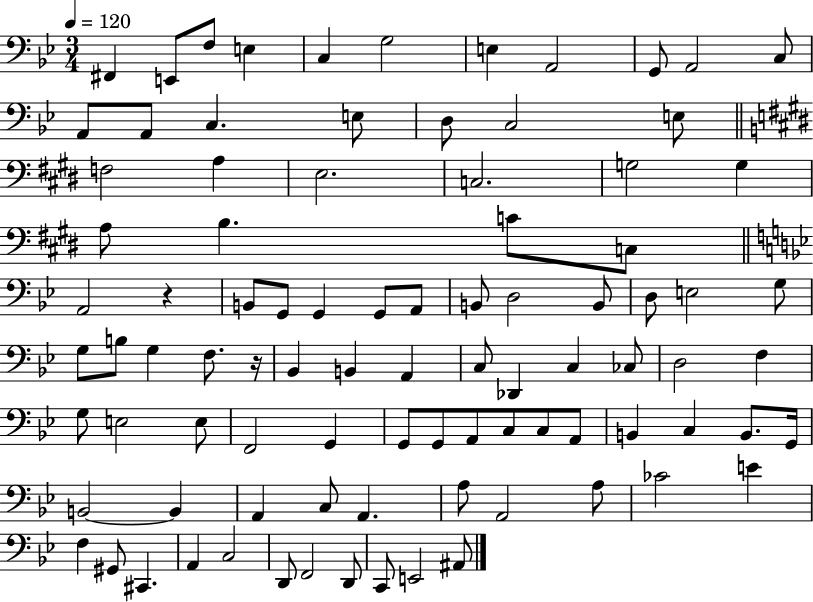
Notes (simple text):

F#2/q E2/e F3/e E3/q C3/q G3/h E3/q A2/h G2/e A2/h C3/e A2/e A2/e C3/q. E3/e D3/e C3/h E3/e F3/h A3/q E3/h. C3/h. G3/h G3/q A3/e B3/q. C4/e C3/e A2/h R/q B2/e G2/e G2/q G2/e A2/e B2/e D3/h B2/e D3/e E3/h G3/e G3/e B3/e G3/q F3/e. R/s Bb2/q B2/q A2/q C3/e Db2/q C3/q Cb3/e D3/h F3/q G3/e E3/h E3/e F2/h G2/q G2/e G2/e A2/e C3/e C3/e A2/e B2/q C3/q B2/e. G2/s B2/h B2/q A2/q C3/e A2/q. A3/e A2/h A3/e Cb4/h E4/q F3/q G#2/e C#2/q. A2/q C3/h D2/e F2/h D2/e C2/e E2/h A#2/e